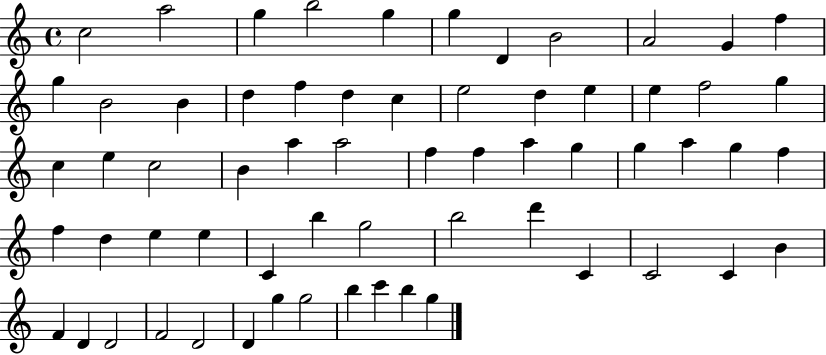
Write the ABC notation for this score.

X:1
T:
M:C
L:1/8
K:C
c4 a4 | g2 b4 g2 | g2 D2 B4 | A4 G2 f2 |
g2 B4 B2 | d2 f2 d2 c2 | e4 d2 e2 | e2 f4 g2 |
c2 e2 c4 | B2 a2 a4 | f2 f2 a2 g2 | g2 a2 g2 f2 |
f2 d2 e2 e2 | C2 b2 g4 | b4 d'2 C2 | C4 C2 B2 |
F2 D2 D4 | F4 D4 | D2 g2 g4 | b2 c'2 b2 g2 |]